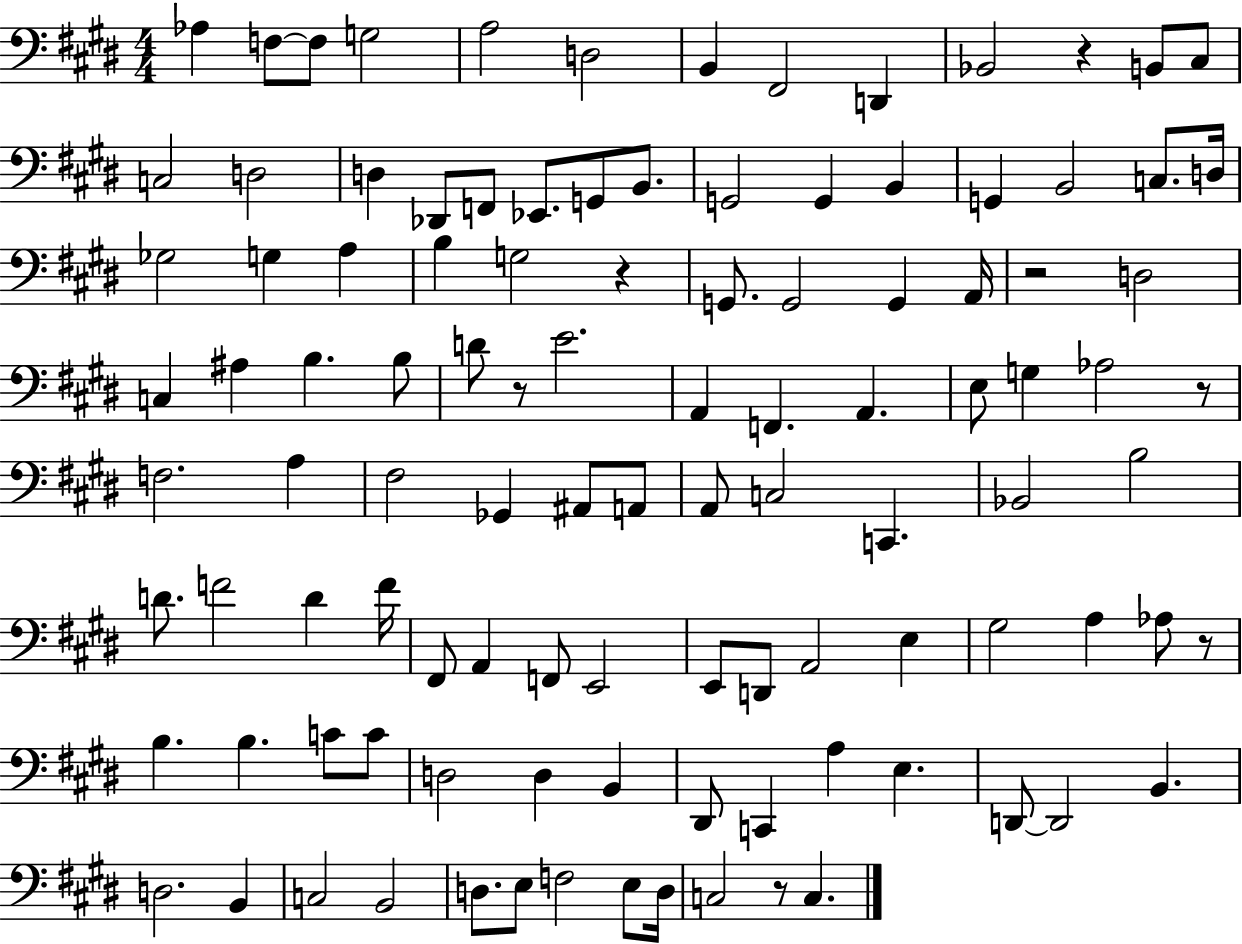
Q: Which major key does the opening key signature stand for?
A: E major